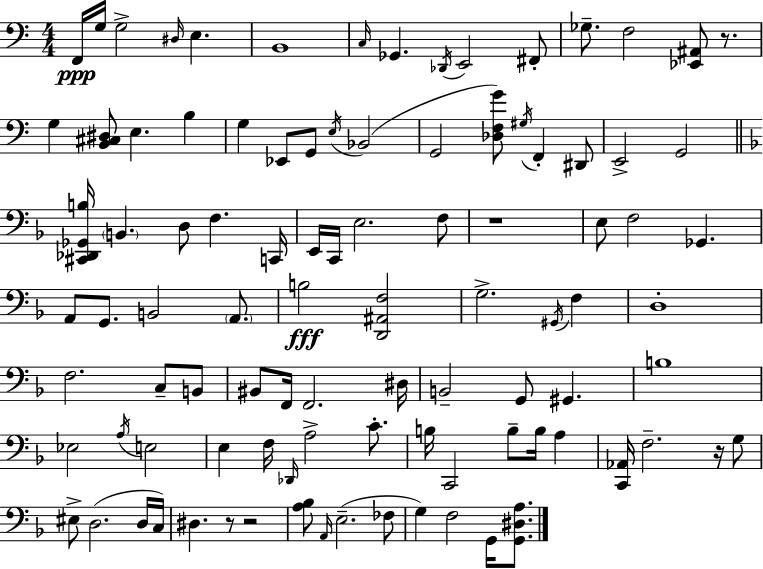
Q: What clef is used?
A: bass